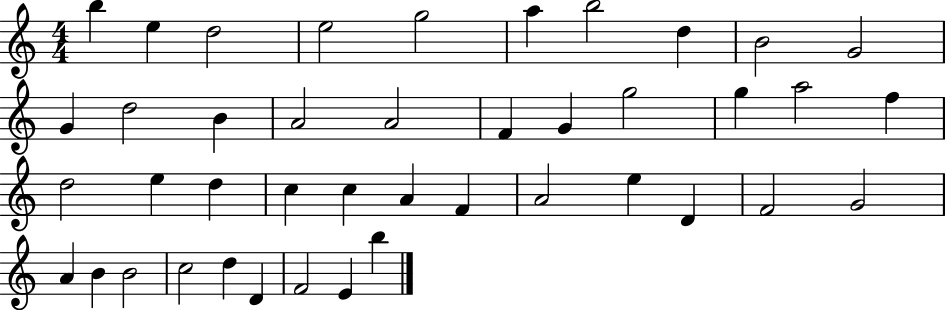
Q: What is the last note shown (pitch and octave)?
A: B5